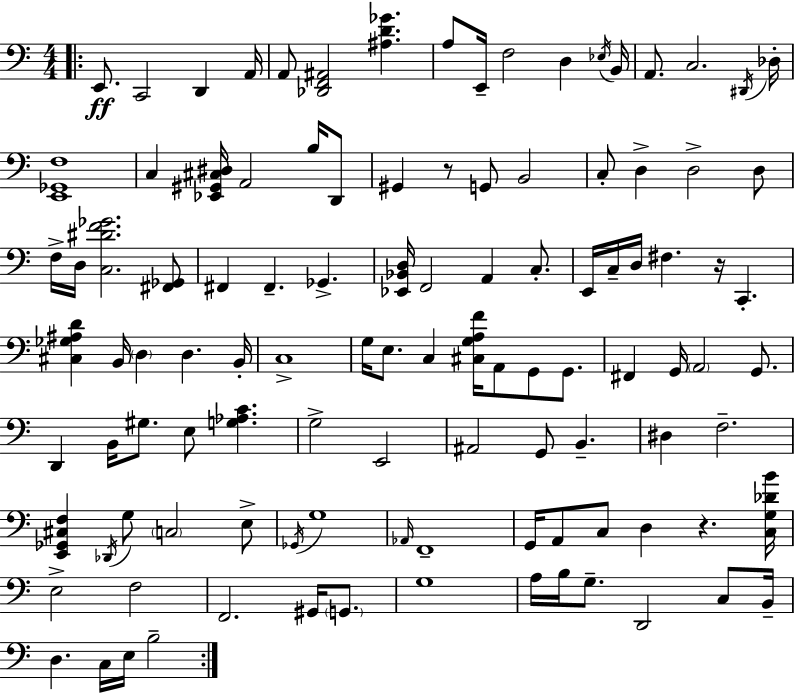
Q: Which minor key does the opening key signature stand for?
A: A minor